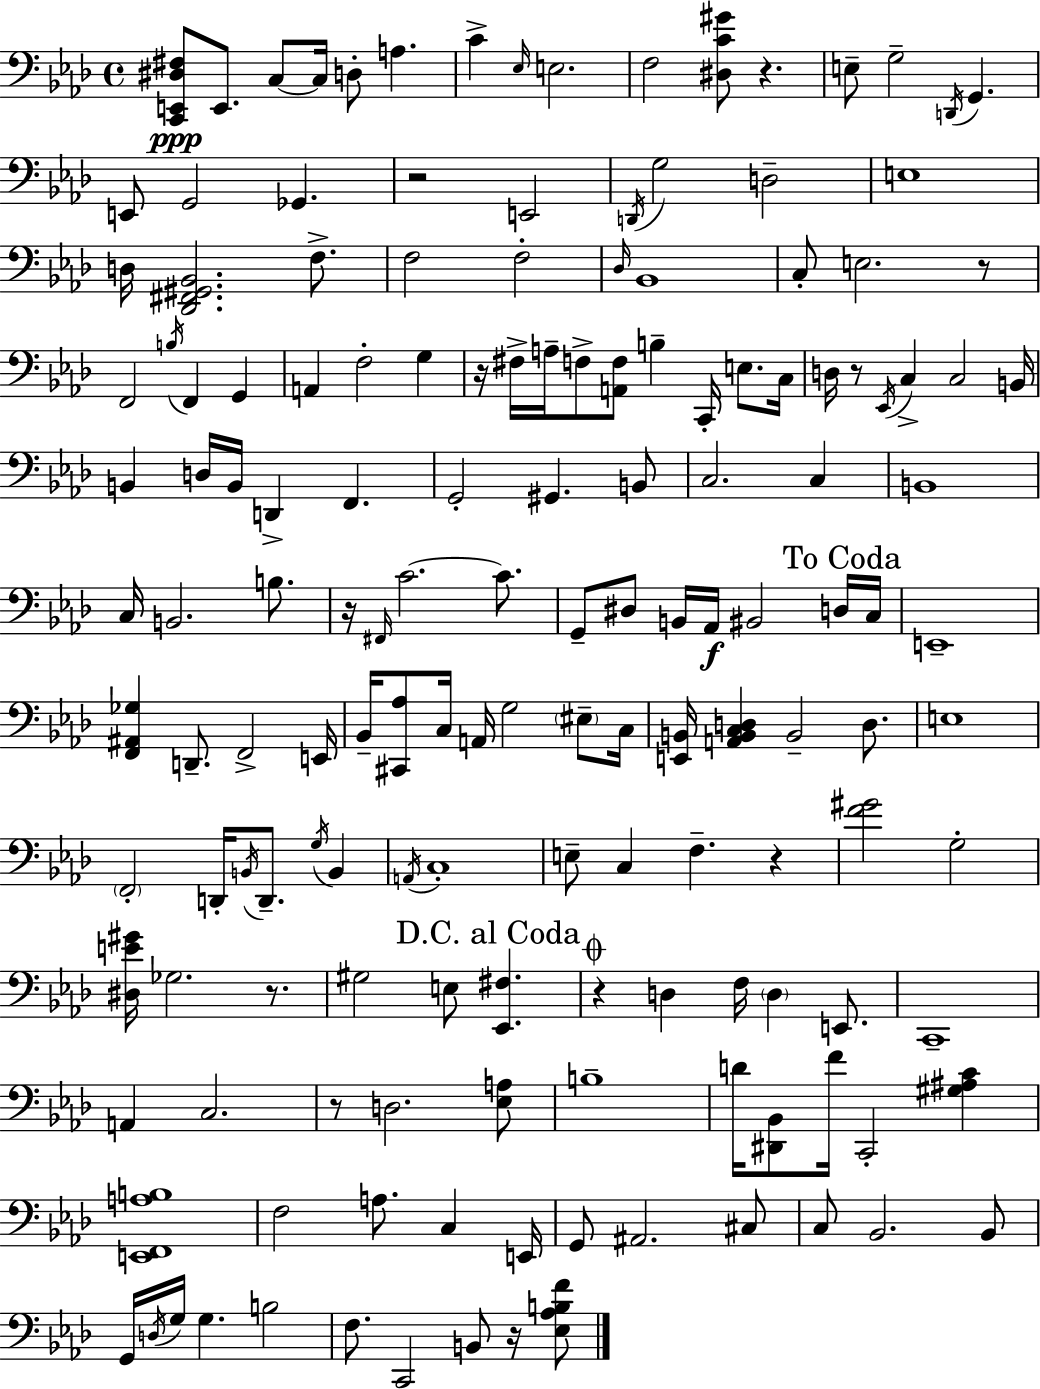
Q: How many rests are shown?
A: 11